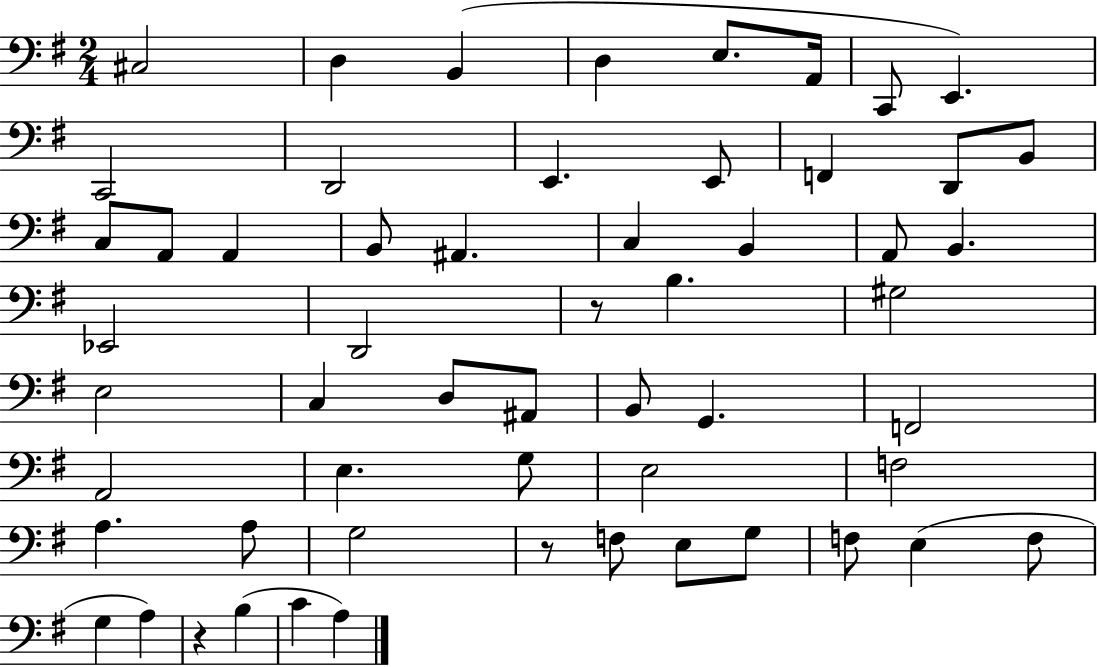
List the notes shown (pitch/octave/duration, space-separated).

C#3/h D3/q B2/q D3/q E3/e. A2/s C2/e E2/q. C2/h D2/h E2/q. E2/e F2/q D2/e B2/e C3/e A2/e A2/q B2/e A#2/q. C3/q B2/q A2/e B2/q. Eb2/h D2/h R/e B3/q. G#3/h E3/h C3/q D3/e A#2/e B2/e G2/q. F2/h A2/h E3/q. G3/e E3/h F3/h A3/q. A3/e G3/h R/e F3/e E3/e G3/e F3/e E3/q F3/e G3/q A3/q R/q B3/q C4/q A3/q